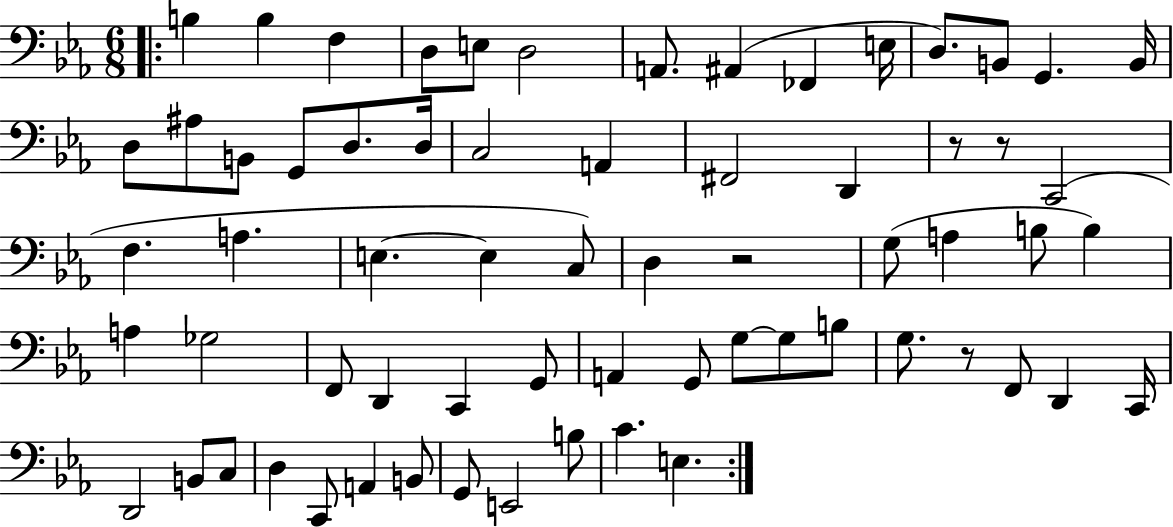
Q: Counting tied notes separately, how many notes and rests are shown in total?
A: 66